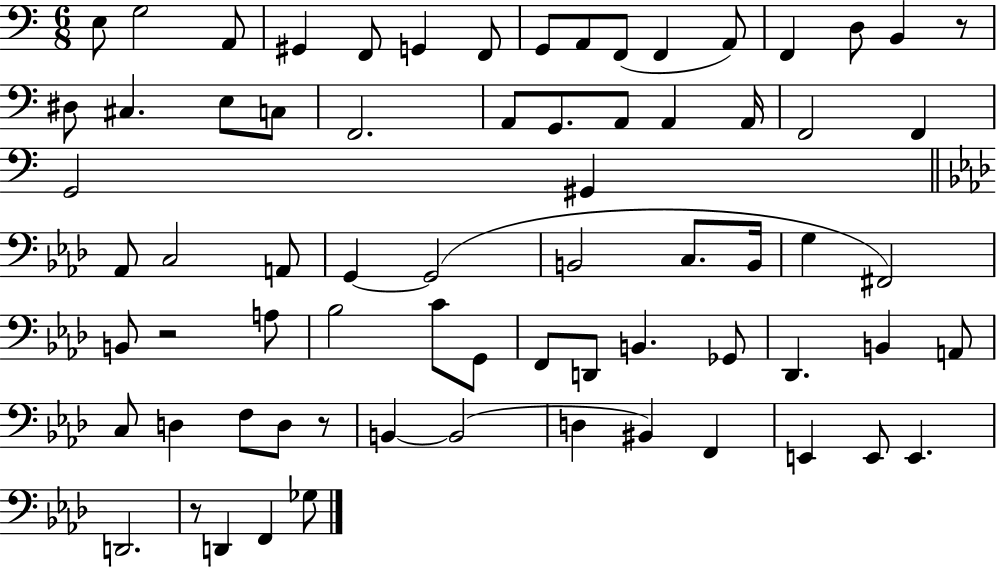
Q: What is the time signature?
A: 6/8